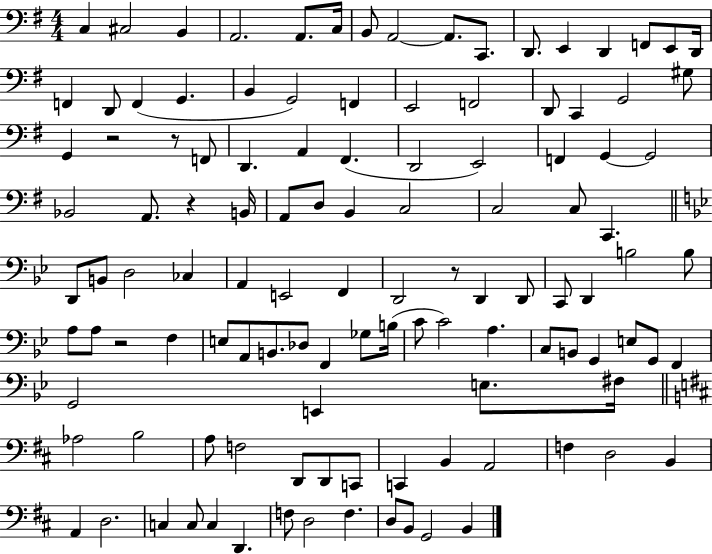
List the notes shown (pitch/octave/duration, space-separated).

C3/q C#3/h B2/q A2/h. A2/e. C3/s B2/e A2/h A2/e. C2/e. D2/e. E2/q D2/q F2/e E2/e D2/s F2/q D2/e F2/q G2/q. B2/q G2/h F2/q E2/h F2/h D2/e C2/q G2/h G#3/e G2/q R/h R/e F2/e D2/q. A2/q F#2/q. D2/h E2/h F2/q G2/q G2/h Bb2/h A2/e. R/q B2/s A2/e D3/e B2/q C3/h C3/h C3/e C2/q. D2/e B2/e D3/h Cb3/q A2/q E2/h F2/q D2/h R/e D2/q D2/e C2/e D2/q B3/h B3/e A3/e A3/e R/h F3/q E3/e A2/e B2/e. Db3/e F2/q Gb3/e B3/s C4/e C4/h A3/q. C3/e B2/e G2/q E3/e G2/e F2/q G2/h E2/q E3/e. F#3/s Ab3/h B3/h A3/e F3/h D2/e D2/e C2/e C2/q B2/q A2/h F3/q D3/h B2/q A2/q D3/h. C3/q C3/e C3/q D2/q. F3/e D3/h F3/q. D3/e B2/e G2/h B2/q